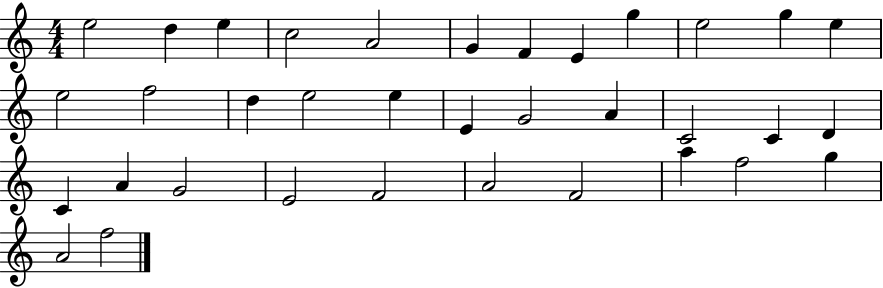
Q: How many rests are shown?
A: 0